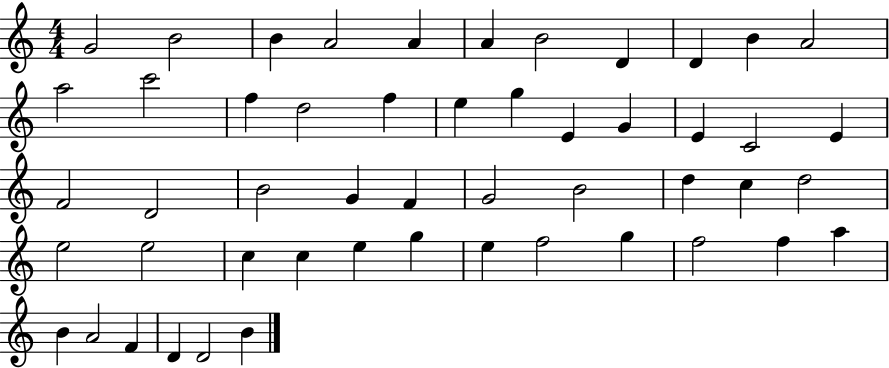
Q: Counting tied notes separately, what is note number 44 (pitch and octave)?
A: F5